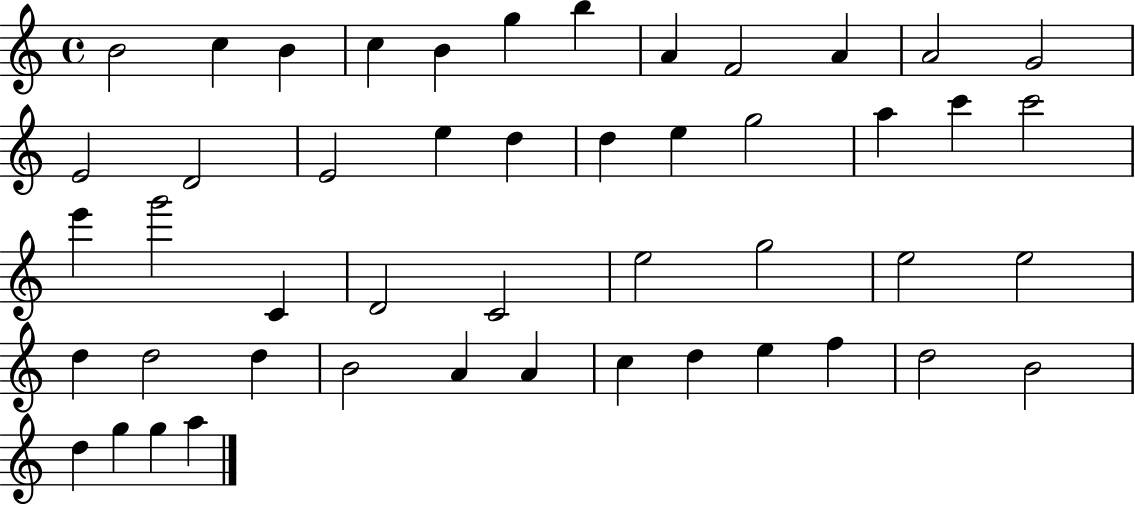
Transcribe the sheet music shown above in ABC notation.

X:1
T:
M:C
L:1/8
K:C
B4 c2 B2 | c2 B2 g2 b2 | A2 F4 A2 | A4 G4 |
E4 D4 | E4 e2 d2 | d2 e2 g4 | a2 c'2 c'4 |
e'2 g'4 C2 | D4 C4 | e4 g4 | e4 e4 |
d2 d4 d2 | B4 A2 A2 | c2 d2 e2 f2 | d4 B4 |
d2 g2 g2 a2 |]